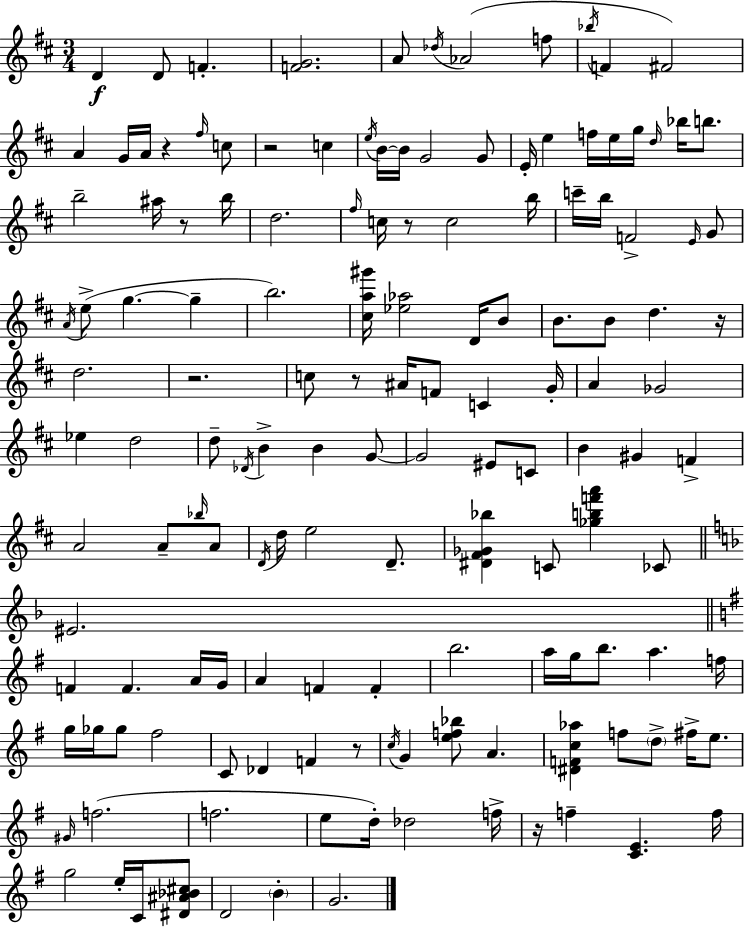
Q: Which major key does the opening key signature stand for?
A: D major